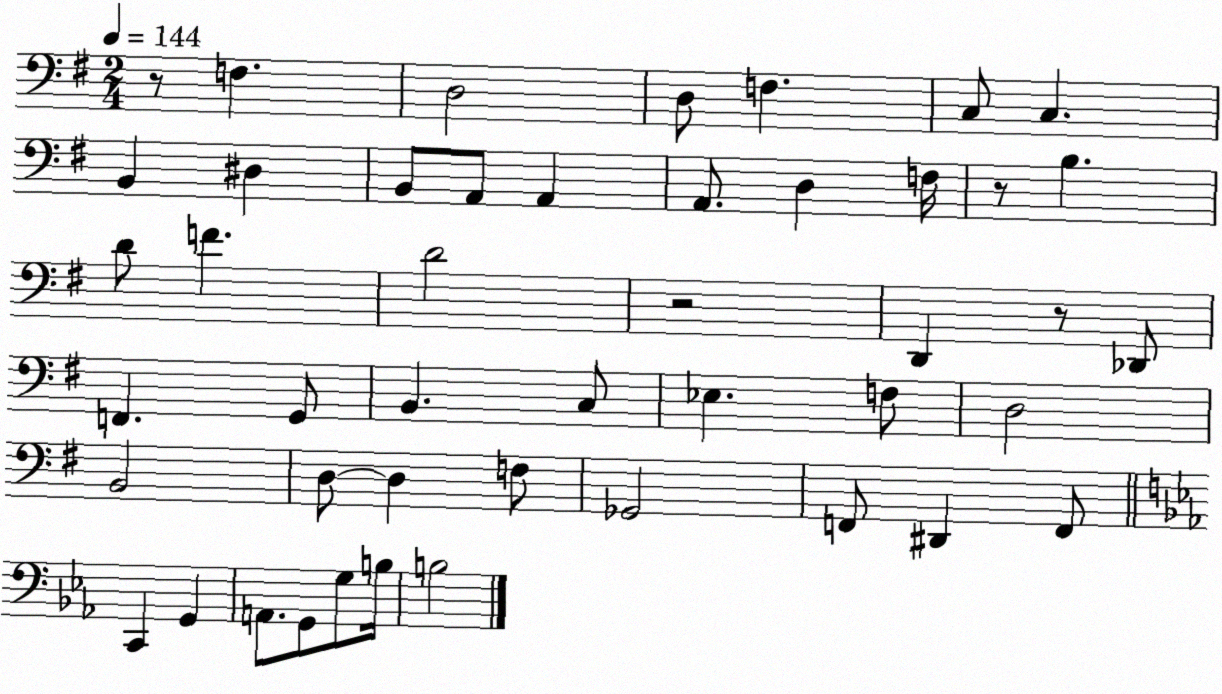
X:1
T:
M:2/4
L:1/8
Q:1/4=144
K:G clef=bass
z =F,3 | D,4 | D, =F,3 | C, C,3 |
B,,2 ^D,2 | B,, A,, A,,2 | A,,3/2 D,2 =F,/2 | z B,3 |
D =F3 | D4 | z4 | D,,2 z _D,, |
=F,,3 G,, | B,,3 C, | _E,3 =F, | D,4 |
B,,4 | D,- D,2 =F, | _G,,4 | =F,, ^D,,2 =F,, ||
K:Eb clef=bass
C,,2 G,,2 | =A,,3/2 G,, G, =B,/2 | =B,4 |]